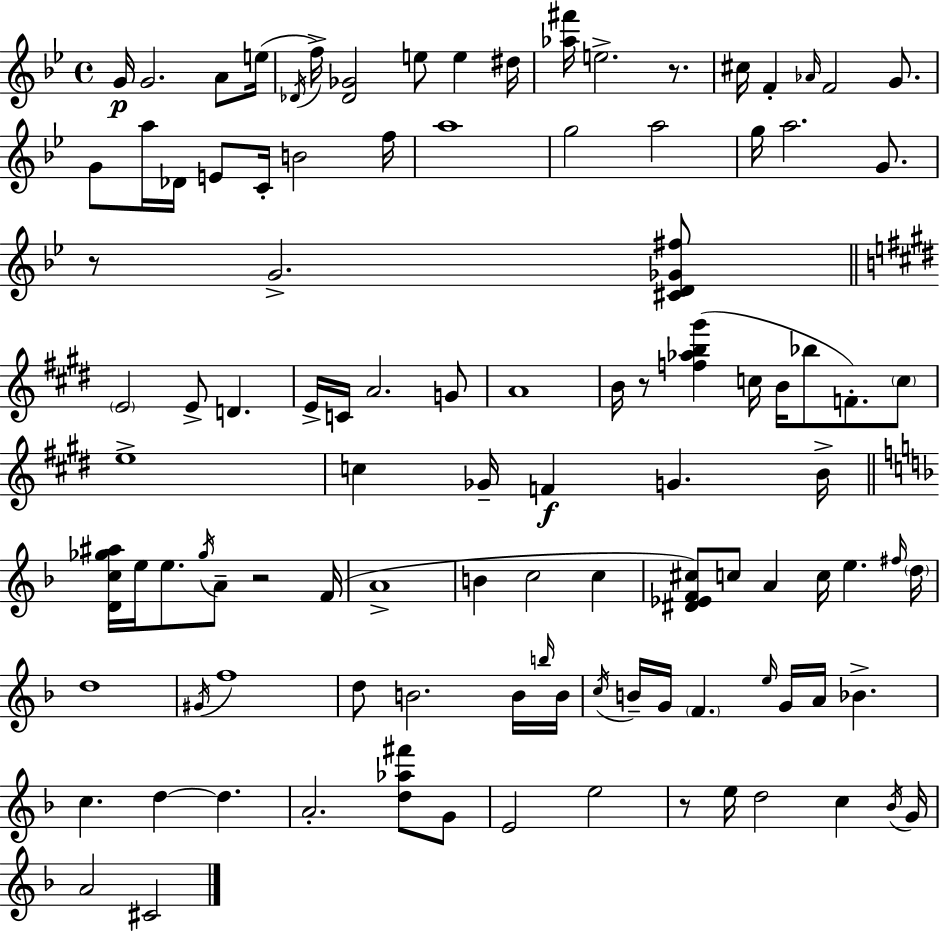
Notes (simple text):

G4/s G4/h. A4/e E5/s {Db4/s} F5/s [Db4,Gb4]/h E5/e E5/q D#5/s [Ab5,F#6]/s E5/h. R/e. C#5/s F4/q {Ab4/s} F4/h G4/e. G4/e A5/s Db4/s E4/e C4/s B4/h F5/s A5/w G5/h A5/h G5/s A5/h. G4/e. R/e G4/h. [C#4,D4,Gb4,F#5]/e E4/h E4/e D4/q. E4/s C4/s A4/h. G4/e A4/w B4/s R/e [F5,Ab5,B5,G#6]/q C5/s B4/s Bb5/e F4/e. C5/e E5/w C5/q Gb4/s F4/q G4/q. B4/s [D4,C5,Gb5,A#5]/s E5/s E5/e. {Gb5/s} A4/e R/h F4/s A4/w B4/q C5/h C5/q [D#4,Eb4,F4,C#5]/e C5/e A4/q C5/s E5/q. {F#5/s} D5/s D5/w {G#4/s} F5/w D5/e B4/h. B4/s {B5/s} B4/s {C5/s} B4/s G4/s F4/q. {E5/s} G4/s A4/s Bb4/q. C5/q. D5/q D5/q. A4/h. [D5,Ab5,F#6]/e G4/e E4/h E5/h R/e E5/s D5/h C5/q {Bb4/s} G4/s A4/h C#4/h